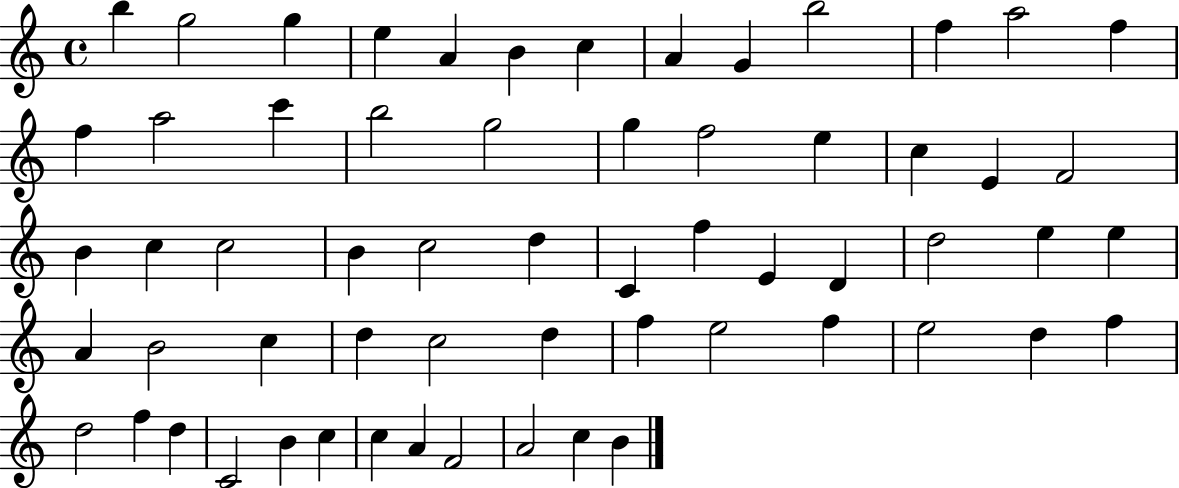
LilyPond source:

{
  \clef treble
  \time 4/4
  \defaultTimeSignature
  \key c \major
  b''4 g''2 g''4 | e''4 a'4 b'4 c''4 | a'4 g'4 b''2 | f''4 a''2 f''4 | \break f''4 a''2 c'''4 | b''2 g''2 | g''4 f''2 e''4 | c''4 e'4 f'2 | \break b'4 c''4 c''2 | b'4 c''2 d''4 | c'4 f''4 e'4 d'4 | d''2 e''4 e''4 | \break a'4 b'2 c''4 | d''4 c''2 d''4 | f''4 e''2 f''4 | e''2 d''4 f''4 | \break d''2 f''4 d''4 | c'2 b'4 c''4 | c''4 a'4 f'2 | a'2 c''4 b'4 | \break \bar "|."
}